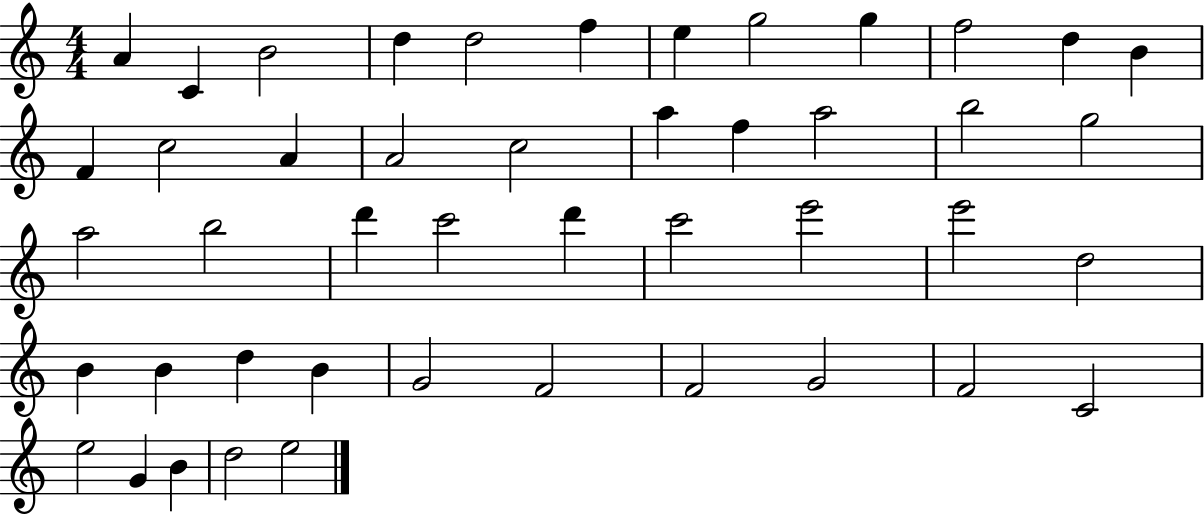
A4/q C4/q B4/h D5/q D5/h F5/q E5/q G5/h G5/q F5/h D5/q B4/q F4/q C5/h A4/q A4/h C5/h A5/q F5/q A5/h B5/h G5/h A5/h B5/h D6/q C6/h D6/q C6/h E6/h E6/h D5/h B4/q B4/q D5/q B4/q G4/h F4/h F4/h G4/h F4/h C4/h E5/h G4/q B4/q D5/h E5/h